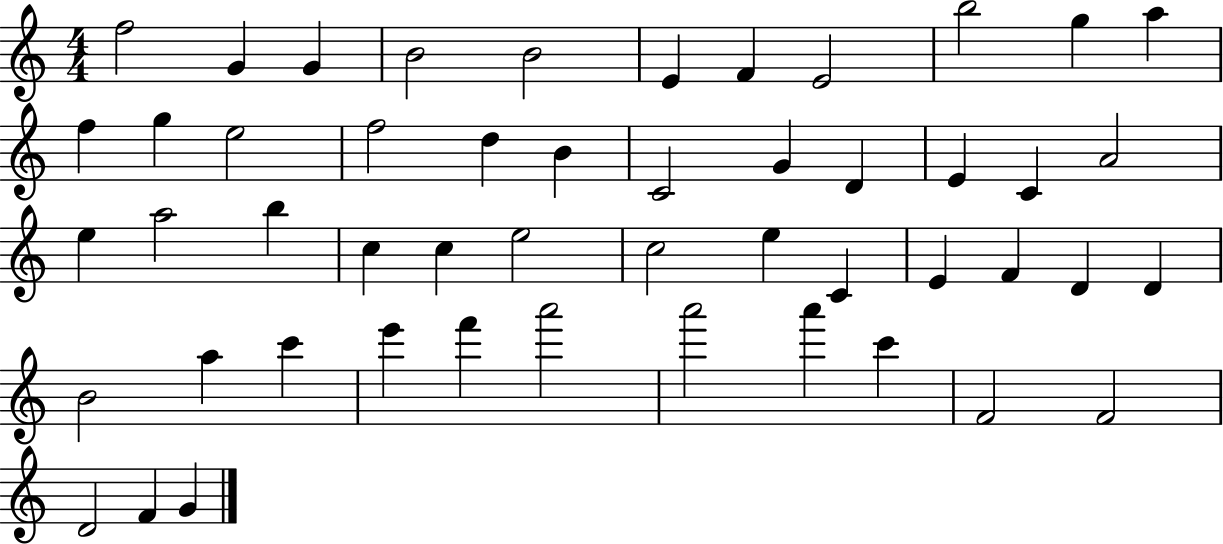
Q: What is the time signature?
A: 4/4